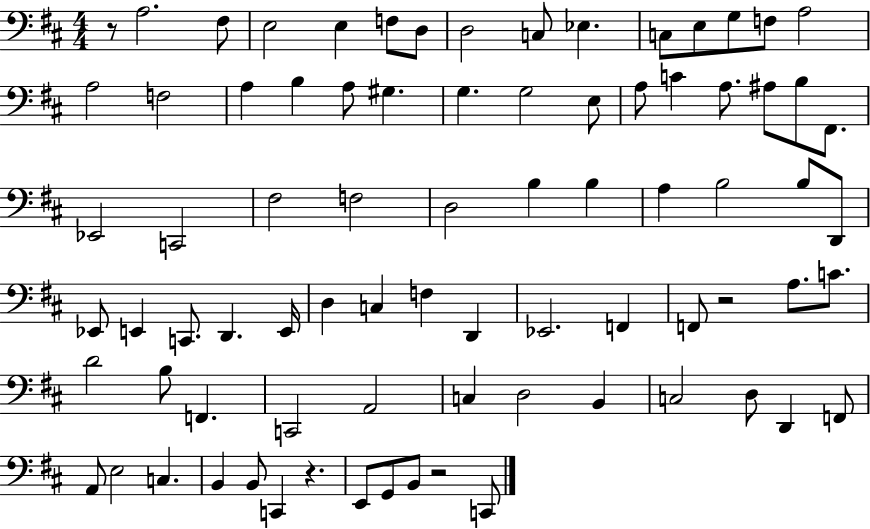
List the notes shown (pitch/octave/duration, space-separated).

R/e A3/h. F#3/e E3/h E3/q F3/e D3/e D3/h C3/e Eb3/q. C3/e E3/e G3/e F3/e A3/h A3/h F3/h A3/q B3/q A3/e G#3/q. G3/q. G3/h E3/e A3/e C4/q A3/e. A#3/e B3/e F#2/e. Eb2/h C2/h F#3/h F3/h D3/h B3/q B3/q A3/q B3/h B3/e D2/e Eb2/e E2/q C2/e. D2/q. E2/s D3/q C3/q F3/q D2/q Eb2/h. F2/q F2/e R/h A3/e. C4/e. D4/h B3/e F2/q. C2/h A2/h C3/q D3/h B2/q C3/h D3/e D2/q F2/e A2/e E3/h C3/q. B2/q B2/e C2/q R/q. E2/e G2/e B2/e R/h C2/e